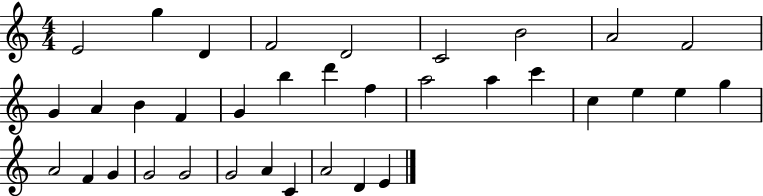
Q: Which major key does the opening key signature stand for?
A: C major